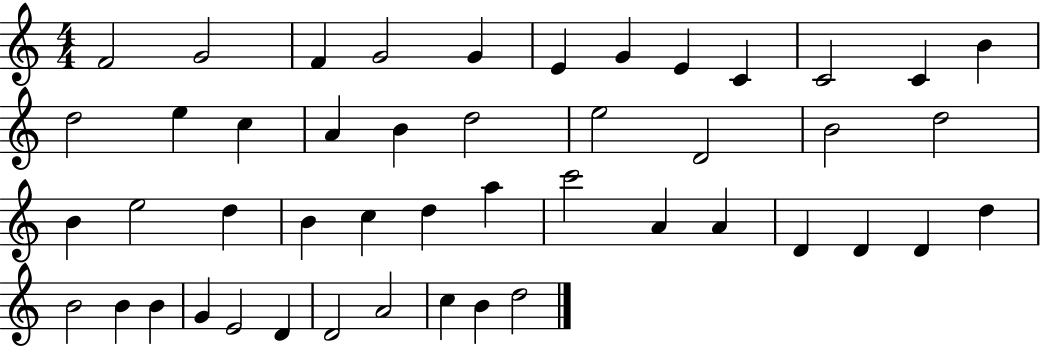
F4/h G4/h F4/q G4/h G4/q E4/q G4/q E4/q C4/q C4/h C4/q B4/q D5/h E5/q C5/q A4/q B4/q D5/h E5/h D4/h B4/h D5/h B4/q E5/h D5/q B4/q C5/q D5/q A5/q C6/h A4/q A4/q D4/q D4/q D4/q D5/q B4/h B4/q B4/q G4/q E4/h D4/q D4/h A4/h C5/q B4/q D5/h